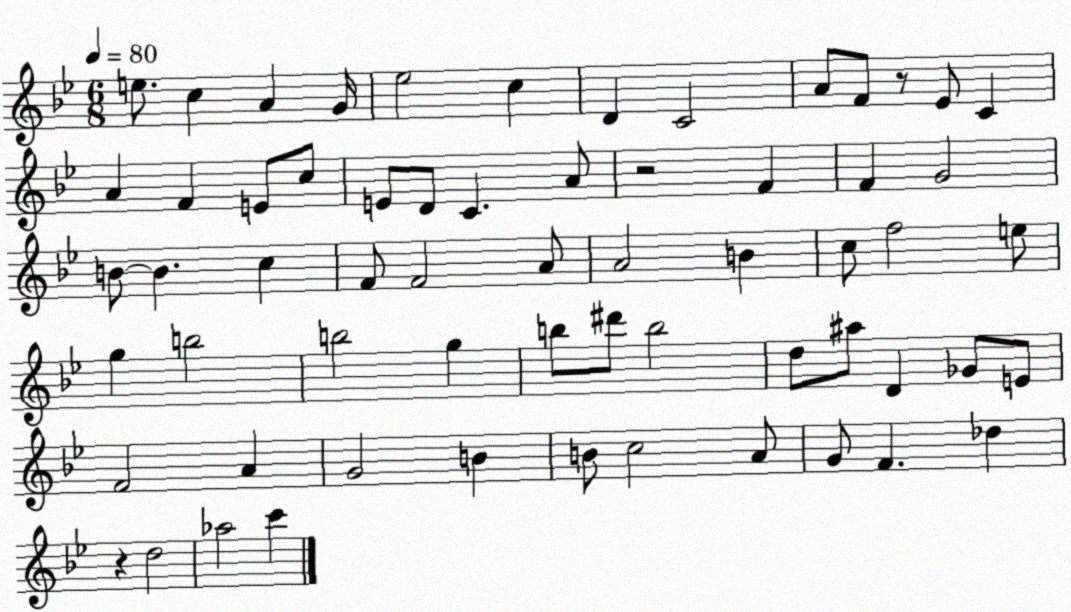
X:1
T:
M:6/8
L:1/8
Q:1/4=80
K:Bb
=e3/2 c2 A2 G/2 | e4 c2 | D2 C4 | A F z E C2 |
A2 F2 =E c | =E D C3 A | z4 F2 | F2 G4 |
=B- =B3 c2 | F F4 A | A4 =B2 | c f4 =e |
g2 =b4 | =b4 g2 | =b ^d' =b4 | d ^a D2 _G =E |
F4 A2 | G4 =B2 | =B c4 A | G F3 _d2 |
z2 d4 | _a4 c'2 |]